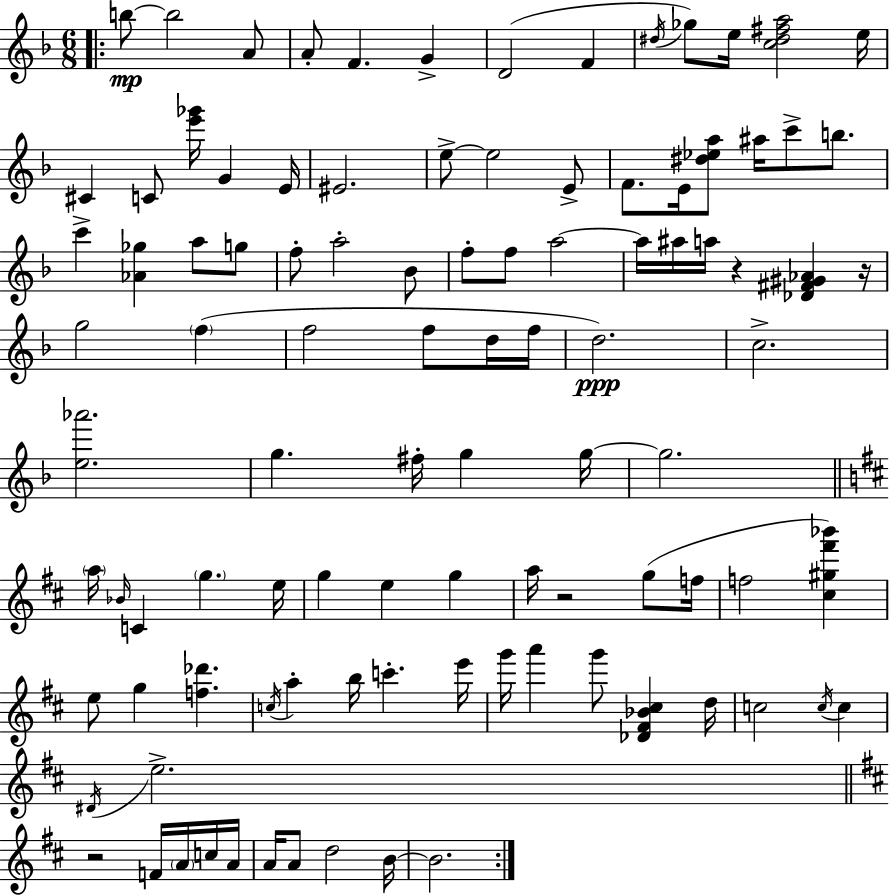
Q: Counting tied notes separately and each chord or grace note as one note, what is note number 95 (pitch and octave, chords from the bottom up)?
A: B4